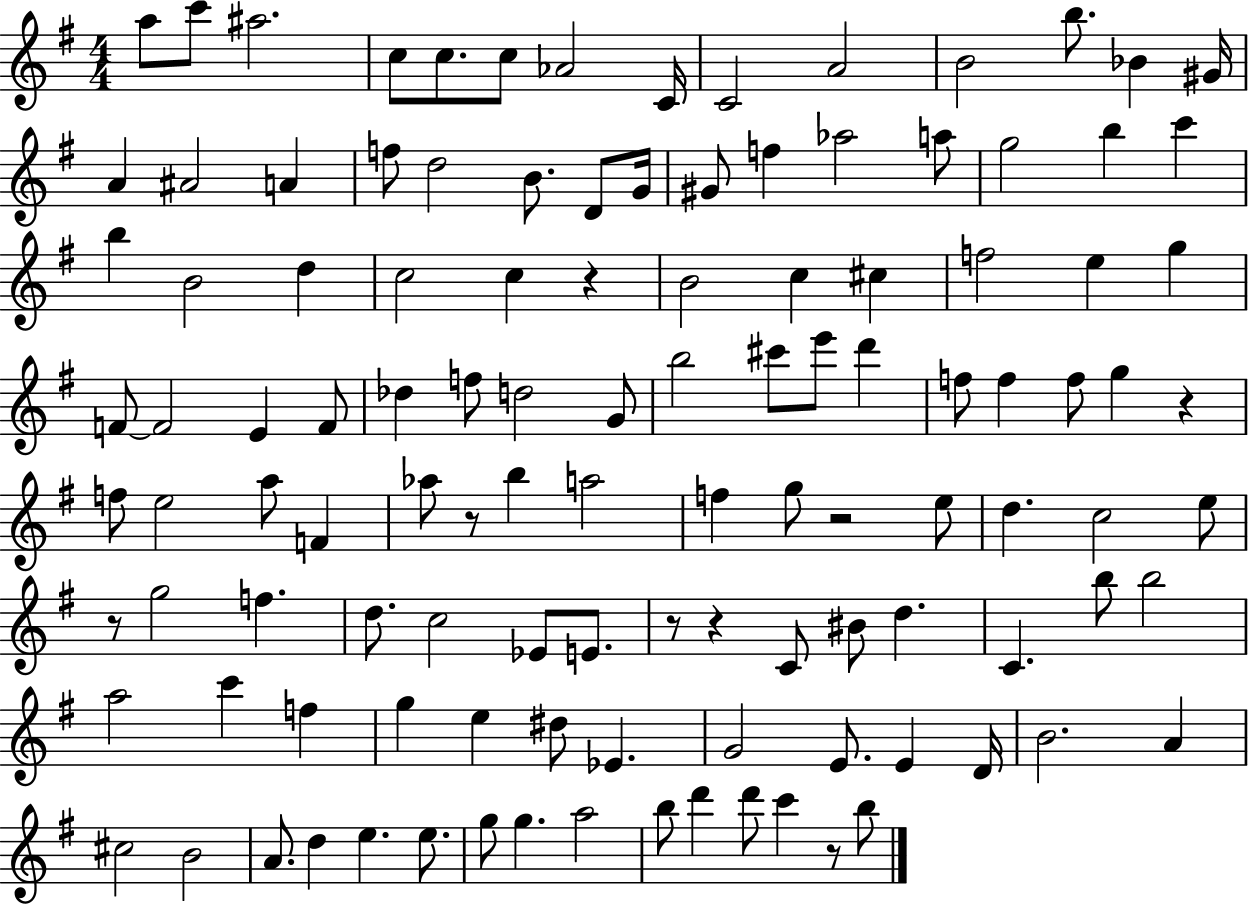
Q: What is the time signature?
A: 4/4